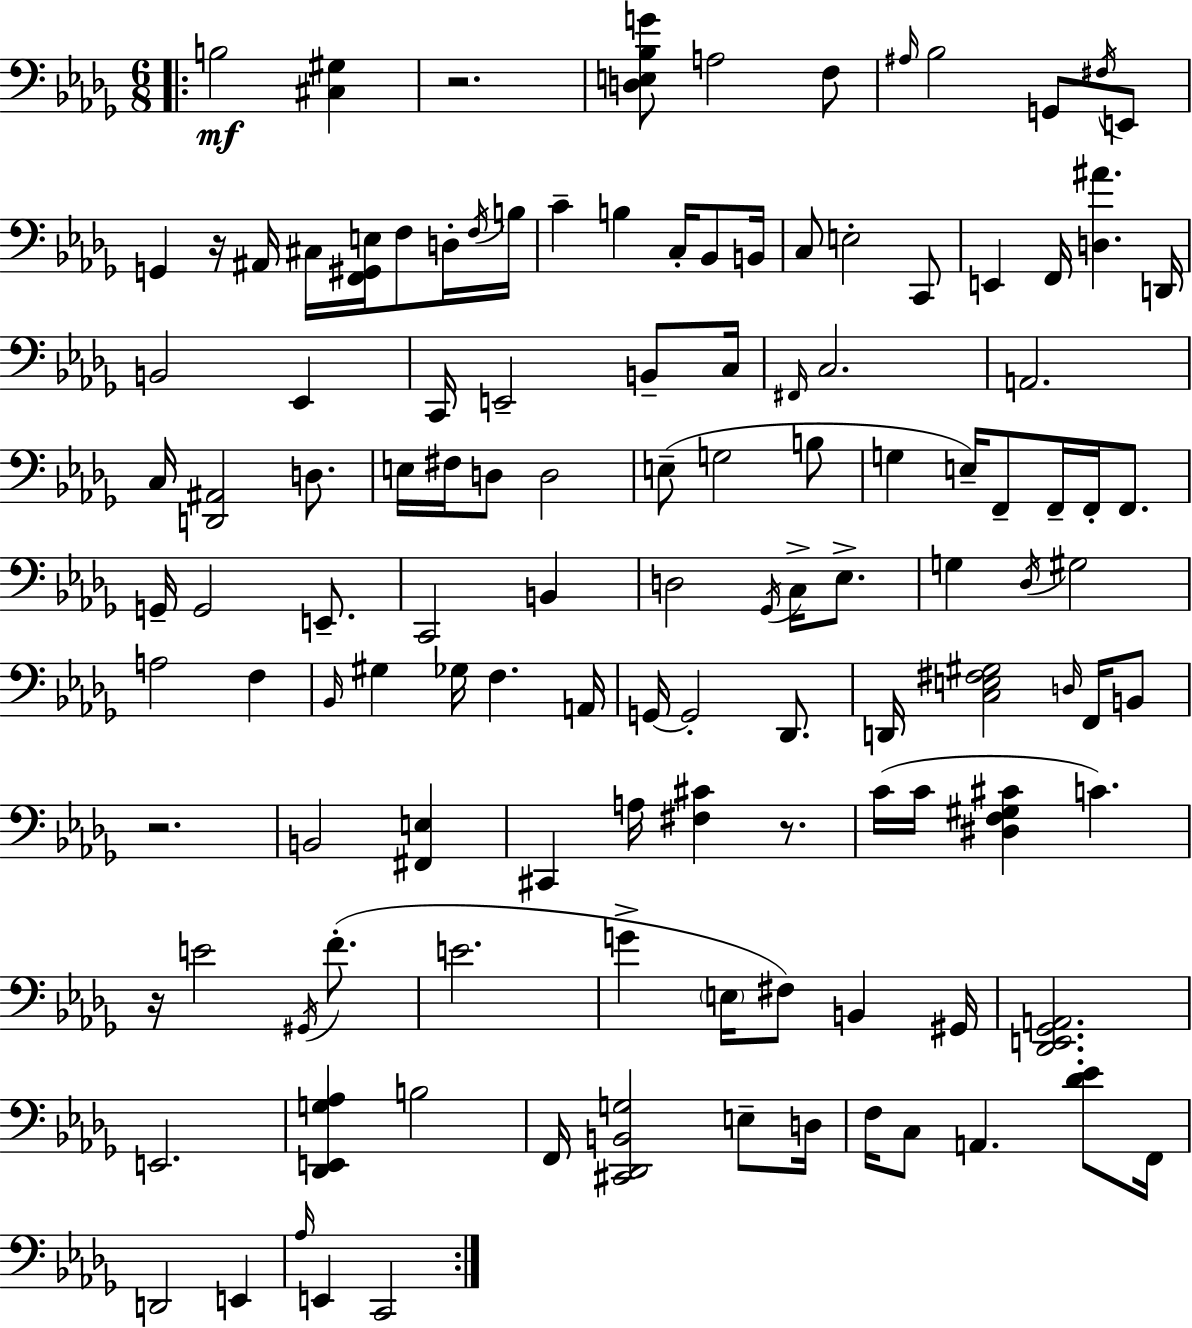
B3/h [C#3,G#3]/q R/h. [D3,E3,Bb3,G4]/e A3/h F3/e {A#3/s} Bb3/h G2/e {F#3/s} E2/e G2/q R/s A#2/s C#3/s [F2,G#2,E3]/s F3/e D3/s {F3/s} B3/s C4/q B3/q C3/s Bb2/e B2/s C3/e E3/h C2/e E2/q F2/s [D3,A#4]/q. D2/s B2/h Eb2/q C2/s E2/h B2/e C3/s {F#2/s} C3/h. A2/h. C3/s [D2,A#2]/h D3/e. E3/s F#3/s D3/e D3/h E3/e G3/h B3/e G3/q E3/s F2/e F2/s F2/s F2/e. G2/s G2/h E2/e. C2/h B2/q D3/h {Gb2/s} C3/s Eb3/e. G3/q {Db3/s} G#3/h A3/h F3/q {Bb2/s} G#3/q Gb3/s F3/q. A2/s G2/s G2/h Db2/e. D2/s [C3,E3,F#3,G#3]/h {D3/s} F2/s B2/e R/h. B2/h [F#2,E3]/q C#2/q A3/s [F#3,C#4]/q R/e. C4/s C4/s [D#3,F3,G#3,C#4]/q C4/q. R/s E4/h {G#2/s} F4/e. E4/h. G4/q E3/s F#3/e B2/q G#2/s [Db2,E2,Gb2,A2]/h. E2/h. [Db2,E2,G3,Ab3]/q B3/h F2/s [C#2,Db2,B2,G3]/h E3/e D3/s F3/s C3/e A2/q. [Db4,Eb4]/e F2/s D2/h E2/q {Ab3/s} E2/q C2/h